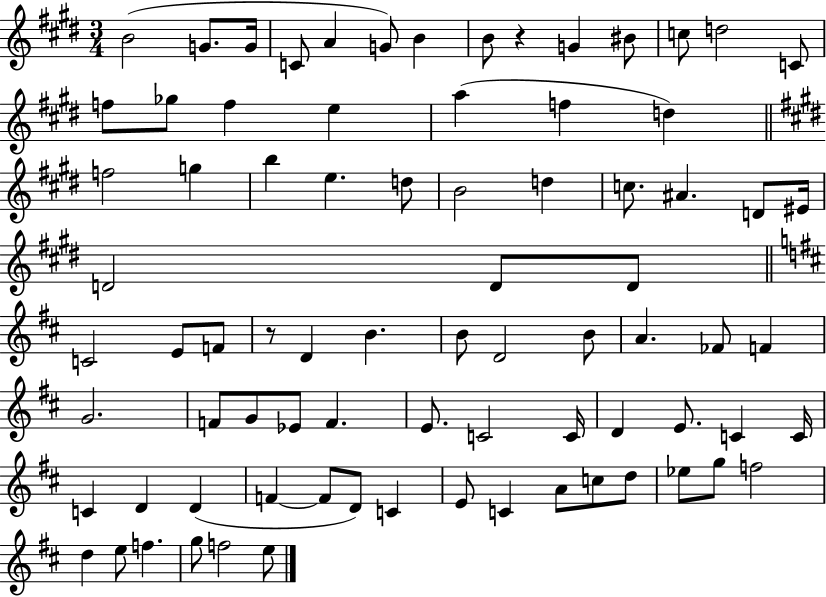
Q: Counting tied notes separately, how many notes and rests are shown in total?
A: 80